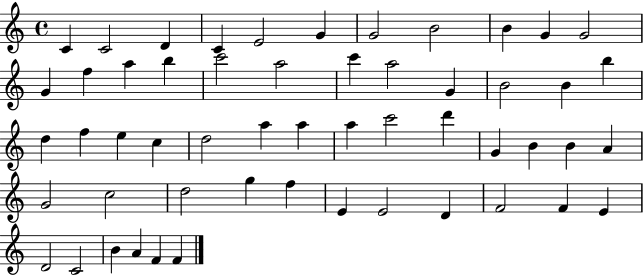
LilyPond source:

{
  \clef treble
  \time 4/4
  \defaultTimeSignature
  \key c \major
  c'4 c'2 d'4 | c'4 e'2 g'4 | g'2 b'2 | b'4 g'4 g'2 | \break g'4 f''4 a''4 b''4 | c'''2 a''2 | c'''4 a''2 g'4 | b'2 b'4 b''4 | \break d''4 f''4 e''4 c''4 | d''2 a''4 a''4 | a''4 c'''2 d'''4 | g'4 b'4 b'4 a'4 | \break g'2 c''2 | d''2 g''4 f''4 | e'4 e'2 d'4 | f'2 f'4 e'4 | \break d'2 c'2 | b'4 a'4 f'4 f'4 | \bar "|."
}